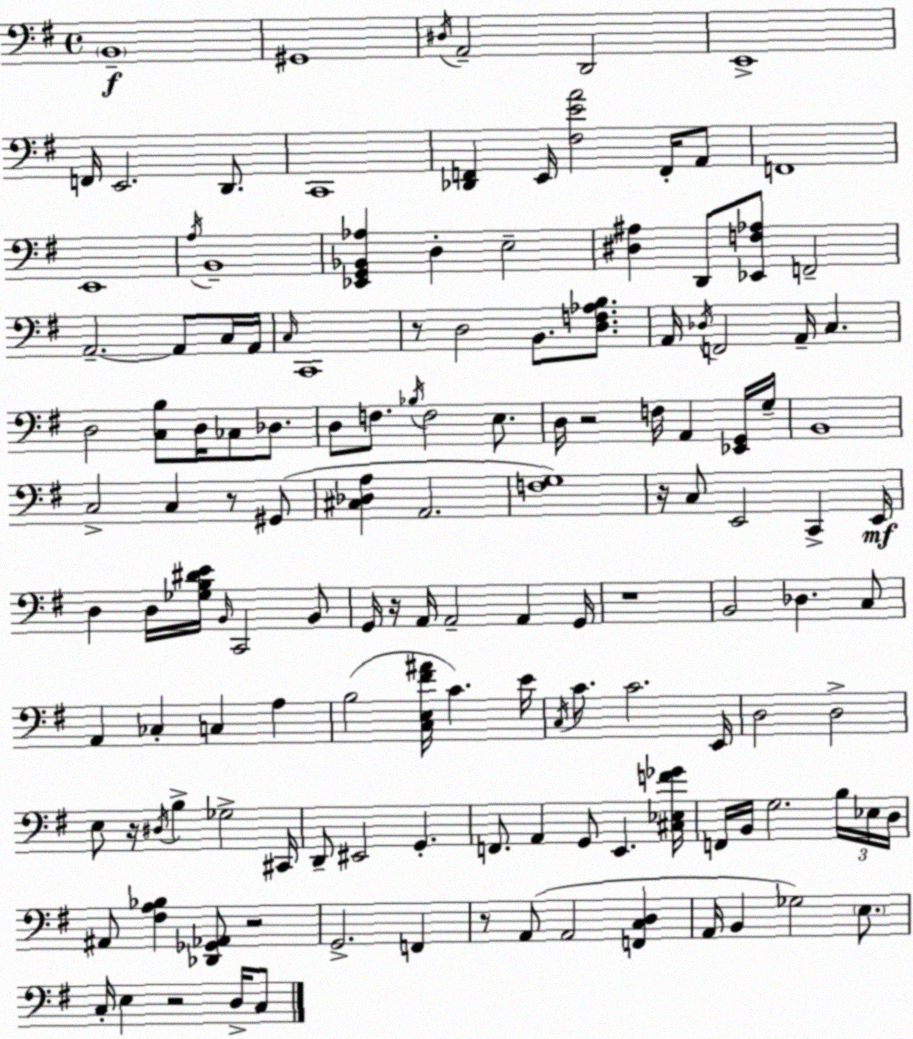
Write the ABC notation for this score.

X:1
T:
M:C
L:1/8
K:G clef=bass
!f!!tenuto!B,,8 | ^G,,8 | {/^D,/2} !tenuto!A,,4 =D,,4 | !accent!E,,8 |
=F,,/2 E,,6 D,,3/2 | C,,8 | [_D,,=F,,]2 E,,/2 [^F,EA]4 .=F,,/2 A,, | =F,,8 |
E,,8 | {/A,/2} !tenuto!B,,8 | [_E,,G,,_B,,_A,]2 .D,2 !tenuto!=E,4 | [^D,^A,]2 =D,, [_E,,=F,_A,] !tenuto!=F,,4 |
!tenuto!A,,6- A,, C,/2 A,,/2 | {C,/2} C,,8 | z D,4 B,,3/2 [D,=F,_A,B,]3/2 | A,,/2 {/_D,/2} =F,,4 !tenuto!A,,/2 C,3 |
D,4 [C,B,] D,/2 _C, _D,3/2 | D, =F,3/2 {/_B,/2} =F,4 E,3/2 | D,/2 z4 =F,/2 A,,2 [_E,,G,,]/2 !tenuto!G,/2 | B,,8 |
!accent!C,4 C,2 z (^G,, | [^C,_D,A,]2 A,,6 | [=F,G,]8) | z/2 C, E,,4 !accent!C,,2 !mf!E,,/2 |
D,2 D,/2 [_G,B,^DE]/2 {B,,/2} C,,4 B,, | G,,/2 z/2 A,,/2 !tenuto!A,,4 A,,2 G,,/2 | z8 | B,,4 _D,3 C, |
A,,2 ._C,2 =C,2 A,2 | (B,4 [C,E,F^A]/2 C3) E/2 | {/C,/2} C3/2 C6 E,,/2 | D,4 !accent!D,4 |
E, z/2 {/^D,/2} !accent!B,2 !accent!_G,4 ^C,,/2 | !tenuto!D,, ^E,,4 .G,,3 | =F,,3/2 A,,2 G,, E,,3 [^C,_E,=F_G]/2 | =F,,/2 B,,/2 G,6 (3B,/2 _E,/2 D,/2 |
^A,, [F,=A,_B,]2 [_D,,_G,,_A,,] z4 | !accent!G,,6 =F,,2 | z (A,, A,,4 [=F,,C,D,]2 | A,,/2 B,,2 _G,4) E,3/2 |
.C,/2 E,2 z4 !accent!D,/2 C, |]